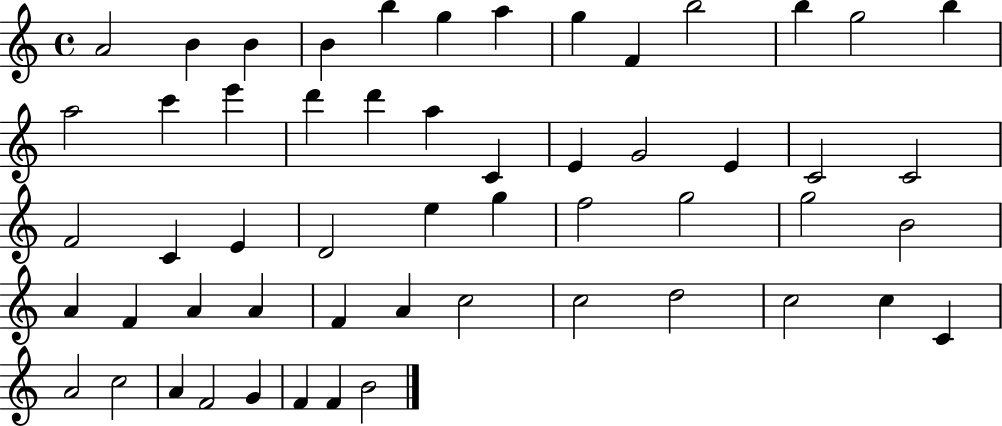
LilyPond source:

{
  \clef treble
  \time 4/4
  \defaultTimeSignature
  \key c \major
  a'2 b'4 b'4 | b'4 b''4 g''4 a''4 | g''4 f'4 b''2 | b''4 g''2 b''4 | \break a''2 c'''4 e'''4 | d'''4 d'''4 a''4 c'4 | e'4 g'2 e'4 | c'2 c'2 | \break f'2 c'4 e'4 | d'2 e''4 g''4 | f''2 g''2 | g''2 b'2 | \break a'4 f'4 a'4 a'4 | f'4 a'4 c''2 | c''2 d''2 | c''2 c''4 c'4 | \break a'2 c''2 | a'4 f'2 g'4 | f'4 f'4 b'2 | \bar "|."
}